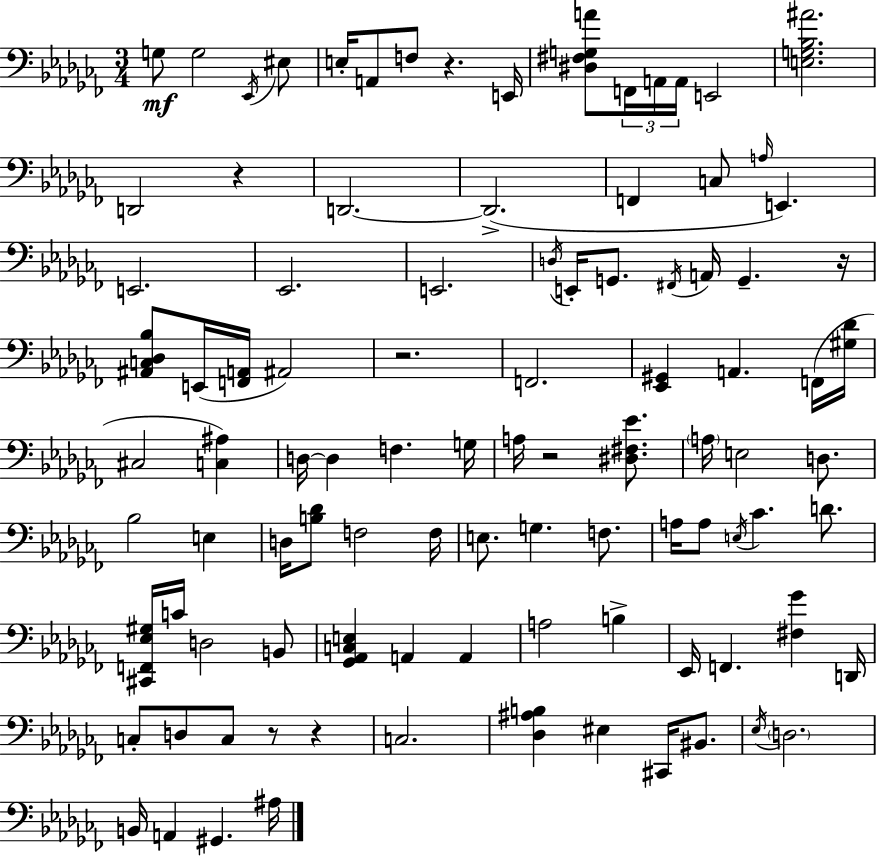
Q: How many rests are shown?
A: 7